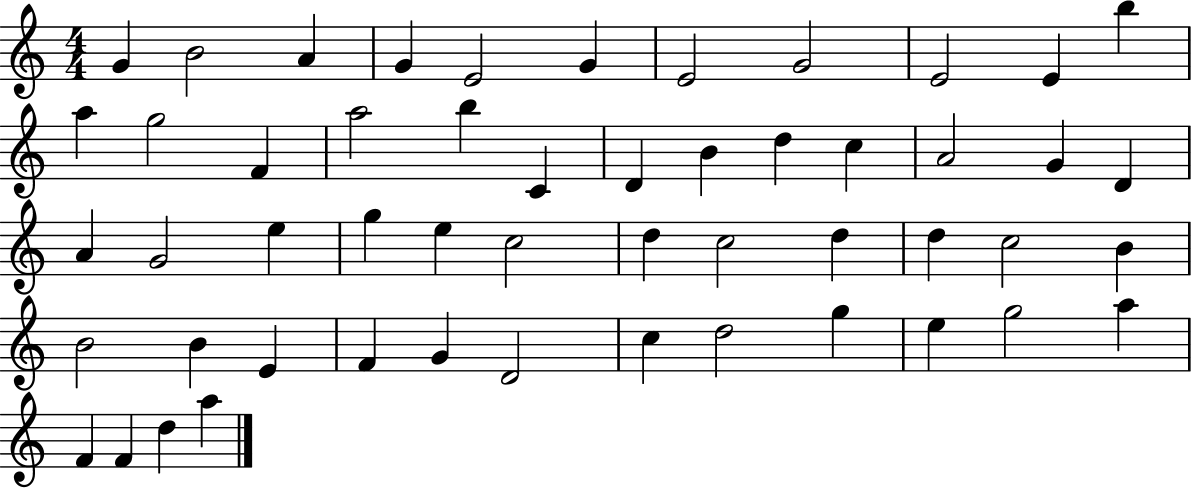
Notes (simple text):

G4/q B4/h A4/q G4/q E4/h G4/q E4/h G4/h E4/h E4/q B5/q A5/q G5/h F4/q A5/h B5/q C4/q D4/q B4/q D5/q C5/q A4/h G4/q D4/q A4/q G4/h E5/q G5/q E5/q C5/h D5/q C5/h D5/q D5/q C5/h B4/q B4/h B4/q E4/q F4/q G4/q D4/h C5/q D5/h G5/q E5/q G5/h A5/q F4/q F4/q D5/q A5/q